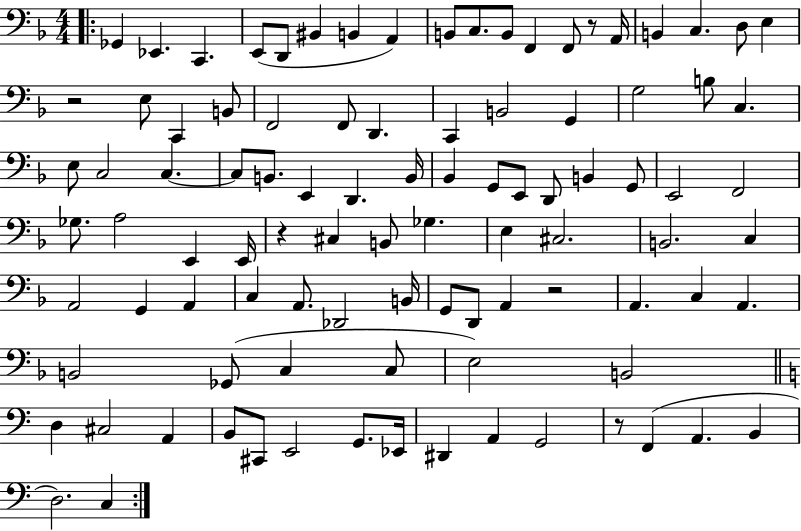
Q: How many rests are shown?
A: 5